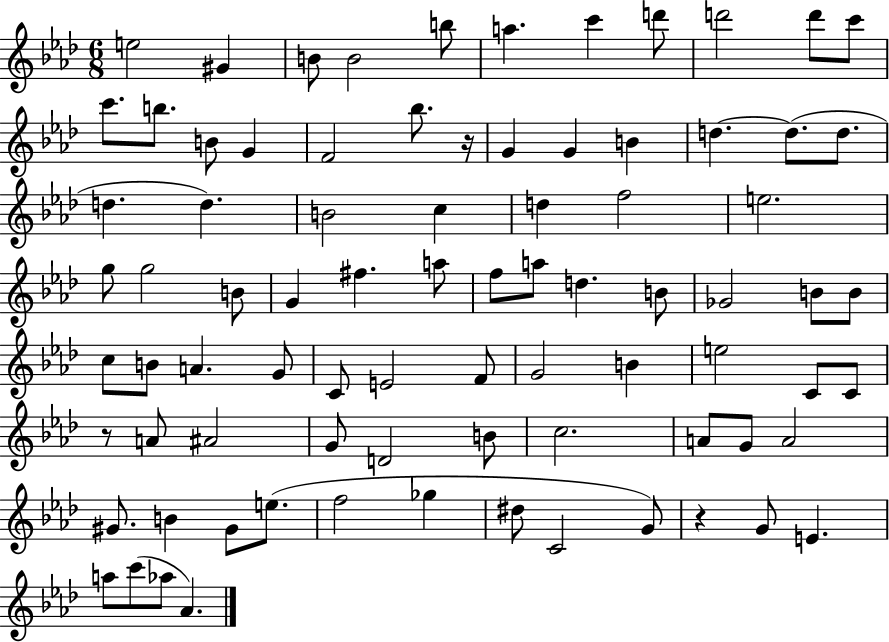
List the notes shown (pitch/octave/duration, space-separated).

E5/h G#4/q B4/e B4/h B5/e A5/q. C6/q D6/e D6/h D6/e C6/e C6/e. B5/e. B4/e G4/q F4/h Bb5/e. R/s G4/q G4/q B4/q D5/q. D5/e. D5/e. D5/q. D5/q. B4/h C5/q D5/q F5/h E5/h. G5/e G5/h B4/e G4/q F#5/q. A5/e F5/e A5/e D5/q. B4/e Gb4/h B4/e B4/e C5/e B4/e A4/q. G4/e C4/e E4/h F4/e G4/h B4/q E5/h C4/e C4/e R/e A4/e A#4/h G4/e D4/h B4/e C5/h. A4/e G4/e A4/h G#4/e. B4/q G#4/e E5/e. F5/h Gb5/q D#5/e C4/h G4/e R/q G4/e E4/q. A5/e C6/e Ab5/e Ab4/q.